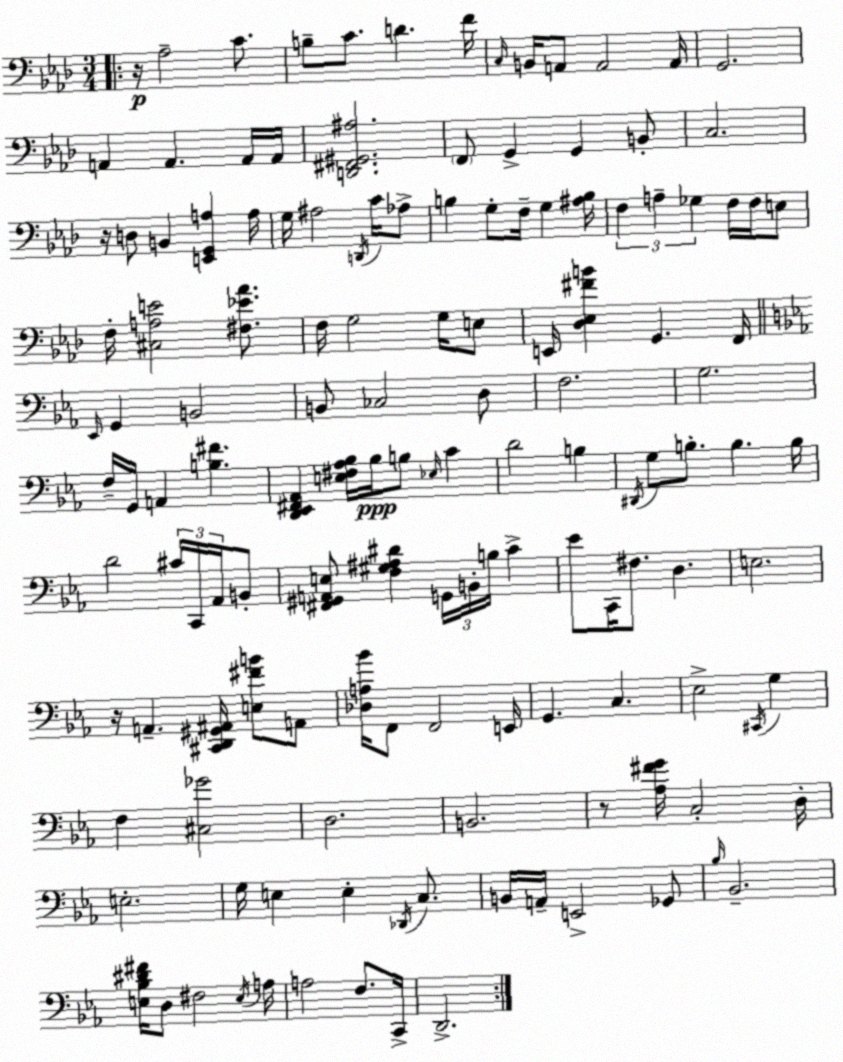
X:1
T:
M:3/4
L:1/8
K:Ab clef=bass
|: !p!z/2 !tenuto!A,4 C3/2 | !tenuto!=B, C3/2 =D3 F/2 | {C,/2} =B,,/2 =A,, =A,,4 =A,,/2 | G,,6 |
=A,,2 =A,,3 =A,,/2 =A,,/2 | [=D,,^F,,^G,,^A,]6 | F,, !accent!G,,2 G,,2 .=B,, | C,6 |
z/2 =D, =B,,2 [=E,,G,,=A,]2 =A,/2 | G,/2 ^A,4 {/=D,,/2} C/2 !accent!_A, | =B,2 .G, !tenuto!F,/2 G,2 [^A,=B,]/2 | (3F,2 !tenuto!=A,2 _G,2 F,/2 F,/2 =E, |
.F,/2 [^C,=A,=E]4 [^F,_E_A]3/2 | F,/2 G,4 G,/2 =E, | =E,,/2 [D,_E,^F=B]2 G,,3 =F,,/2 ||
K:Eb clef=bass
{E,,/2} G,,2 =B,,4 | =B,, _C,4 D, | F,6 | G,6 |
!tenuto!F,/2 G,,/2 =A,,2 [=B,^F]3 | [D,,E,,^F,,A,,]2 [=E,^F,A,B,]/2 !ppp!B,/2 =B, {_E,/2} C2 | D4 =B,2 | {/^D,,/2} G, .=B,3/2 =B,3 =B,/2 |
D4 (3^C/2 =C,,/2 A,,/2 .=B,, | [^F,,^G,,=A,,=E,] [=F,^G,^A,^D]2 (3=G,,/2 .=B,,/2 =B,/2 !accent!C2 | E C,,/2 ^F,3/2 D,3 | =E,6 |
z/2 !tenuto!=A,,3 [^C,,D,,^G,,^A,,]/2 [=E,^F=B] =A,, | [_D,=A,B]/2 F,, F,,4 =E,,/2 | G,,3 C,3 | !accent!E,4 {/^C,,/2} G,2 |
F,2 [^C,_G]4 | D,6 | =B,,6 | z [A,^FG]/2 .C,4 .D,/2 |
.=E,6 | G,/2 =E,2 .=E,2 {/_D,,/2} C,3/2 | =B,,/2 !tenuto!=A,,/2 !accent!=E,,4 _G,, | {B,/2} !tenuto!B,,6 |
[=E,B,^D^F]/2 =D, ^F,4 {/=E,/2} =A,/2 | =A,4 F,3/2 !accent!C,,/2 | !accent!D,,6 :|